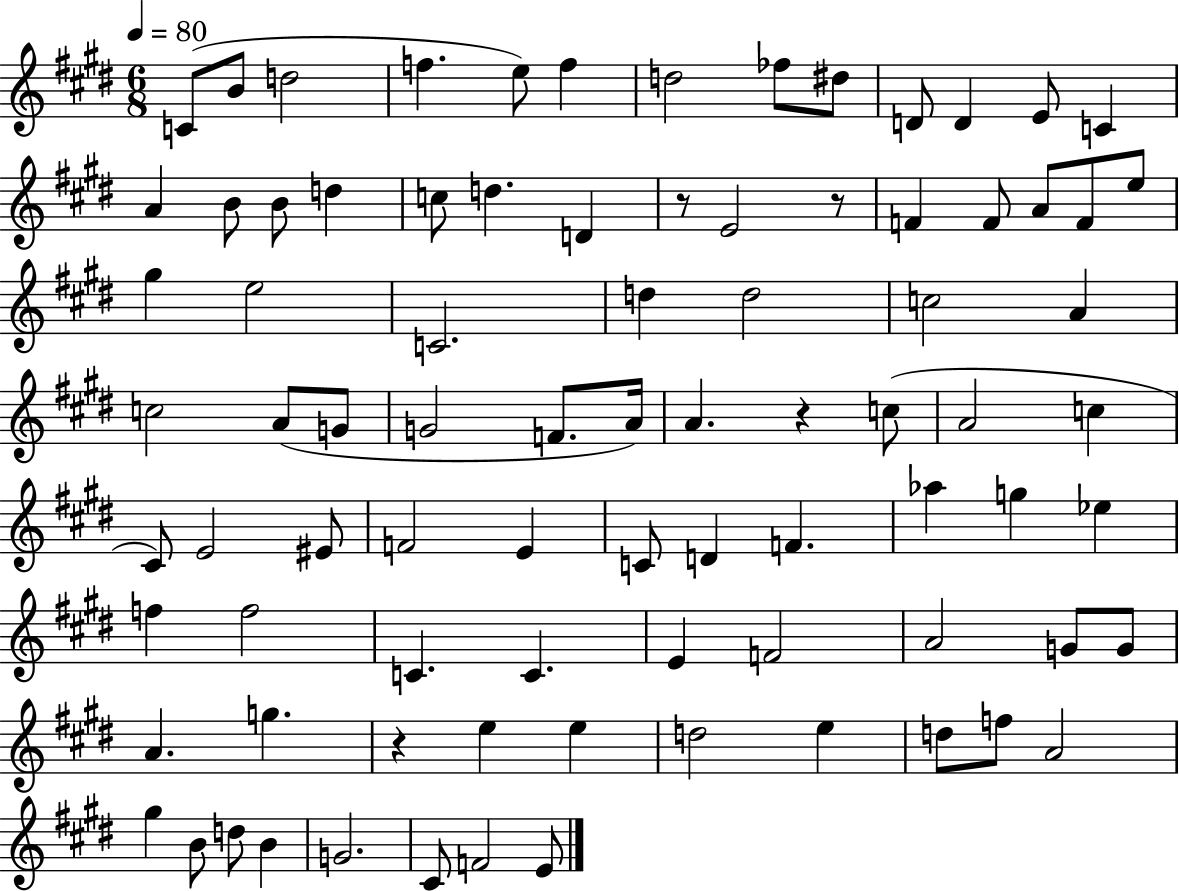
X:1
T:
M:6/8
L:1/8
Q:1/4=80
K:E
(=C B =d4 | =f3 e) =f2 | =d4 _f ^d | =D =D2 E =C2 |
A2 B B =d2 | =c =d3 =D2 | z E4 z | =F2 =F A =F e |
g2 e4 | =C6 | =d2 =d4 | =c4 A2 |
=c4 (A =G | =G4 =F3/2 A/2) | A3 z2 (=c | A4 =c2 |
C) E4 ^E | =F4 E2 | =C =D2 =F3 | _a2 =g2 _e2 |
=f2 =f4 | =C3 =C3 | E2 =F4 | A4 =G =G |
A3 =g3 | z2 e2 e2 | =d4 e2 | =d =f A4 |
g2 B =d B2 | =G6 | C =F4 E |]